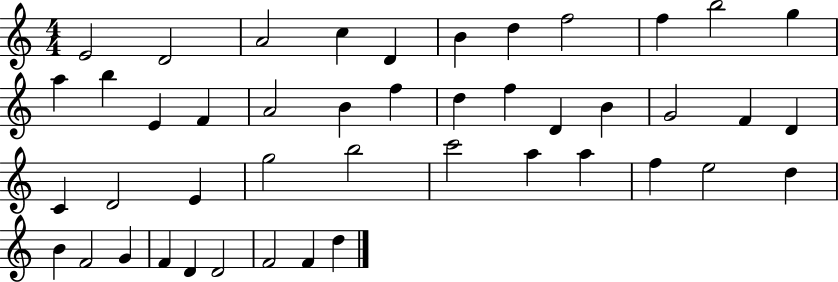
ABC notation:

X:1
T:
M:4/4
L:1/8
K:C
E4 D4 | A4 c2 D2 | B2 d2 f4 | f2 b4 g2 |
a2 b2 E2 F2 | A4 B2 f2 | d2 f2 D2 B2 | G4 F2 D2 |
C2 D4 E2 | g4 b4 | c'4 a2 a2 | f2 e4 d2 |
B2 F4 G2 | F2 D2 D4 | F4 F2 d2 |]